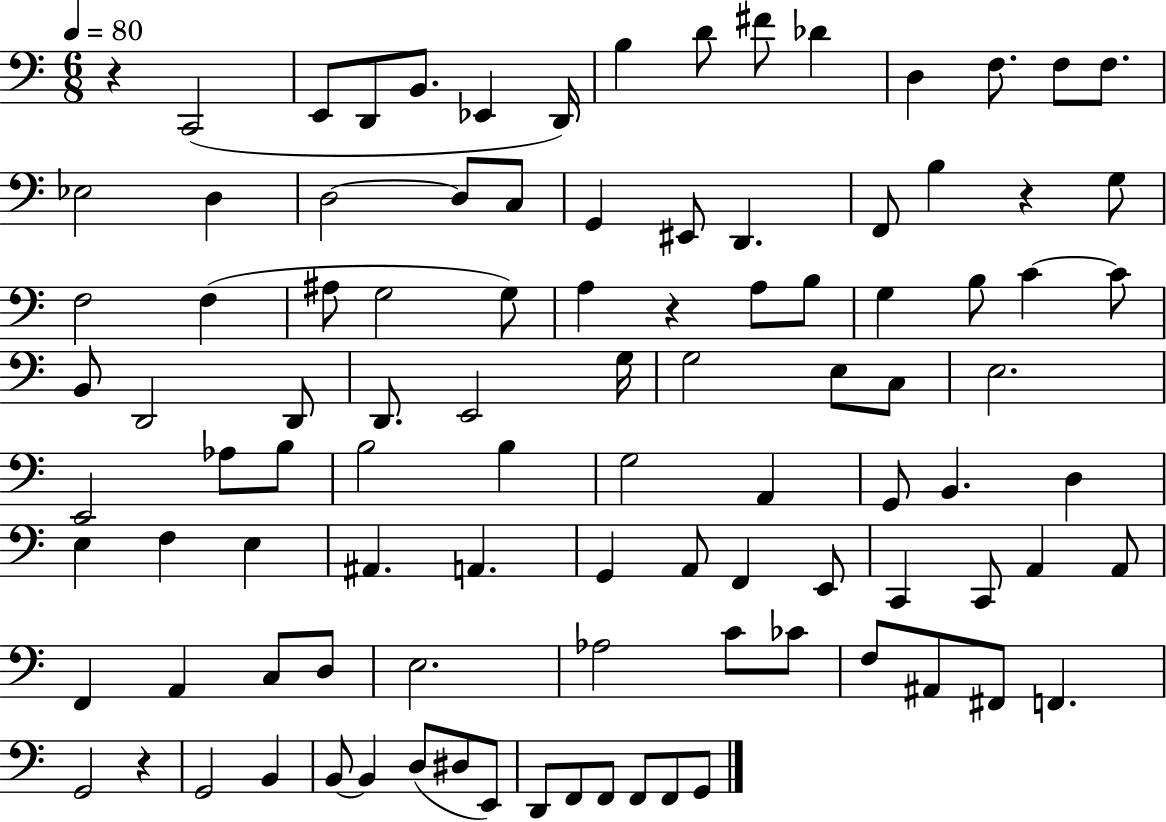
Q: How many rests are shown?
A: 4